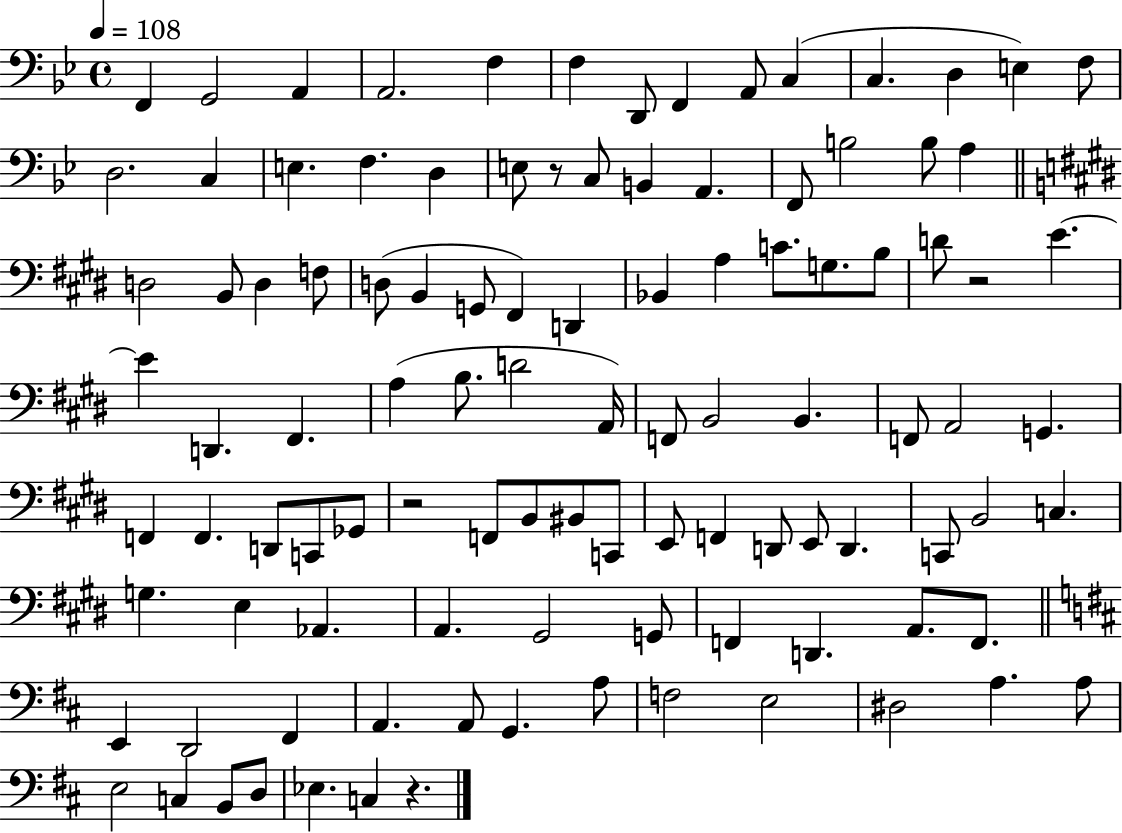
{
  \clef bass
  \time 4/4
  \defaultTimeSignature
  \key bes \major
  \tempo 4 = 108
  f,4 g,2 a,4 | a,2. f4 | f4 d,8 f,4 a,8 c4( | c4. d4 e4) f8 | \break d2. c4 | e4. f4. d4 | e8 r8 c8 b,4 a,4. | f,8 b2 b8 a4 | \break \bar "||" \break \key e \major d2 b,8 d4 f8 | d8( b,4 g,8 fis,4) d,4 | bes,4 a4 c'8. g8. b8 | d'8 r2 e'4.~ | \break e'4 d,4. fis,4. | a4( b8. d'2 a,16) | f,8 b,2 b,4. | f,8 a,2 g,4. | \break f,4 f,4. d,8 c,8 ges,8 | r2 f,8 b,8 bis,8 c,8 | e,8 f,4 d,8 e,8 d,4. | c,8 b,2 c4. | \break g4. e4 aes,4. | a,4. gis,2 g,8 | f,4 d,4. a,8. f,8. | \bar "||" \break \key d \major e,4 d,2 fis,4 | a,4. a,8 g,4. a8 | f2 e2 | dis2 a4. a8 | \break e2 c4 b,8 d8 | ees4. c4 r4. | \bar "|."
}